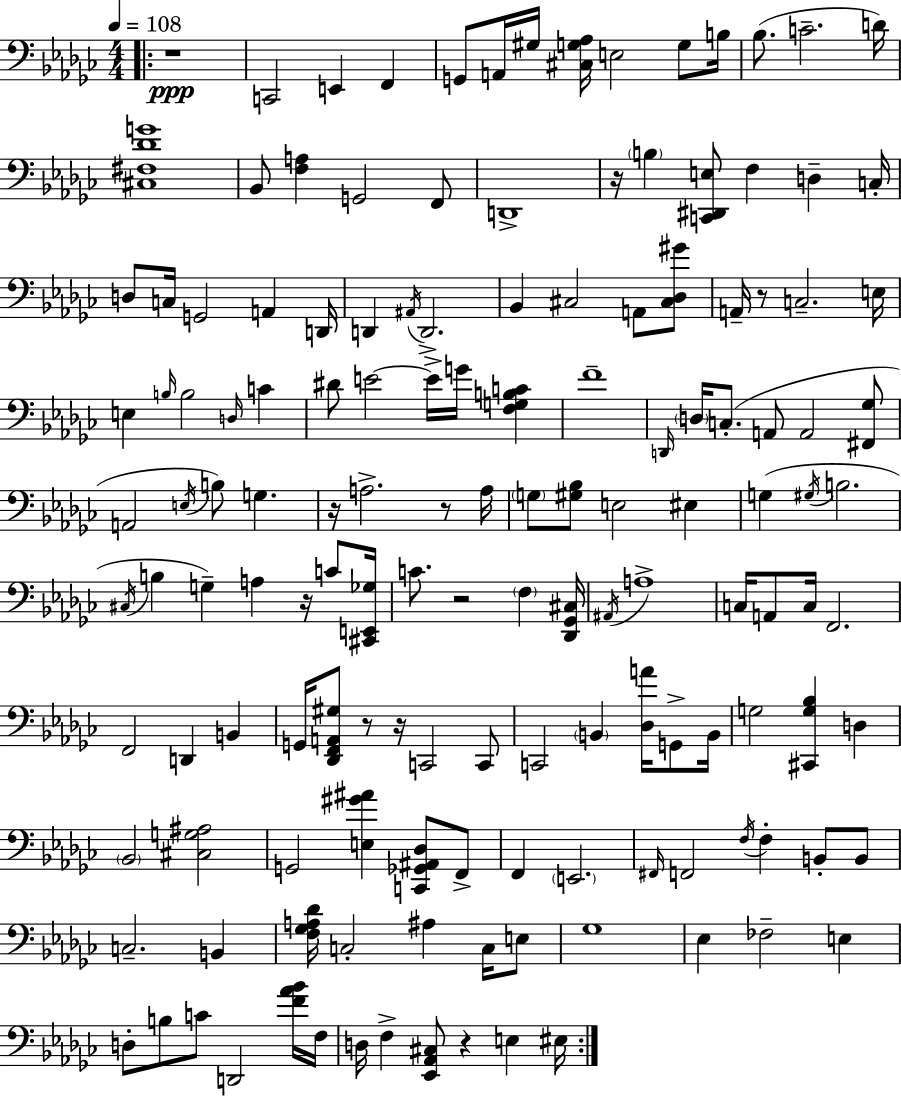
X:1
T:
M:4/4
L:1/8
Q:1/4=108
K:Ebm clef=bass
|: !ppp!z8 | =C,,4 =E,,2 F,,2 | =G,, =A,,/2 ^G,/2 [^C,=G,_A,]/2 =E,4 =G, =B,/2 | (B,3/2 !tenuto!=C6 =D/2) |
[^C,^F,D=G]8 | B,, [F,=A,]2 =G,,4 F,, | !accent!=D,,8 | z/2 =B,2 [=C,,^D,,=E,] F,2 !tenuto!=D,2 .=C,/2 |
=D, =C,/2 =G,,4 =A,,2 =D,,/2 | =D,,2 {/^A,,/2} !accent!=D,,6 | B,,2 ^C,4 =A,, [^C,D,^G] | !tenuto!=A,,/2 z !tenuto!=C,6 =E,/2 |
=E,2 {=B,/2} =B,4 {=D,/2} =C2 | ^D =E4- !accent!=E/2 =G/2 [F,=G,=B,=C]2 | !tenuto!F8 | {=D,,/2} =D,/2 (.=C,3/2 =A,, =A,,4 [^F,,G,] |
=A,,4 {/=E,/2} =B,) =G,3 | z/2 !accent!=A,6 z =A,/2 | =G, [^G,B,] =E,4 ^E,2 | (=G,2 {/^G,/2} =B,6 |
{/^C,/2} =B,2 !tenuto!=G,2) =A,2 z/2 =C [^C,,=E,,_G,]/2 | =C3/2 z4 F,2 [D,,G,,^C,]/2 | {/^A,,/2} !accent!=A,8 | =C,/2 =A,, =C,/2 F,,6 |
F,,4 =D,,2 =B,,2 | =G,,/2 [D,,F,,=A,,^G,] z z/2 =C,,4 =C,, | =C,,4 =B,,2 [D,=A]/2 !accent!=G,, =B,,/2 | =G,4 [^C,,=G,B,]2 =D,2 |
B,,4 [^C,=G,^A,]4 | =G,,4 [=E,^G^A]2 [=C,,_G,,^A,,D,] !accent!F,, | F,,2 =E,,6 | {^F,,/2} =F,,4 {/=F,/2} .=F,2 .=B,, =B,, |
!tenuto!=C,6 =B,,2 | [F,G,=A,D]/2 .=C,4 ^A,2 =C,/2 =E, | G,8 | E,2 !tenuto!_F,4 =E,2 |
.=D, =B, =C =D,,4 [FA_B]/2 F,/2 | =D,/2 !accent!F,2 [E,,A,,^C,] z2 =E,2 ^E,/2 :|